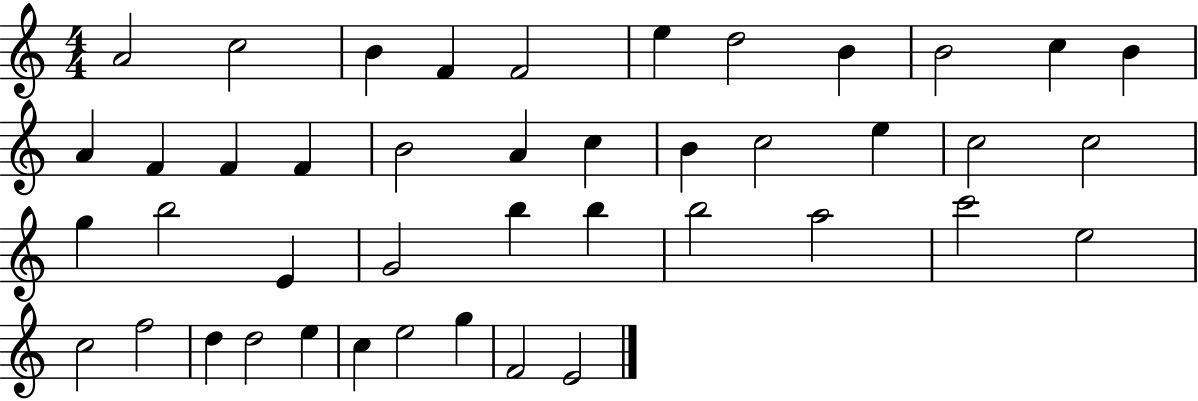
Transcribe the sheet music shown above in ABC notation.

X:1
T:
M:4/4
L:1/8
K:C
A4 c4 | B2 F2 F4 | e2 d4 B2 | B4 c2 B2 |
A2 F2 F2 F2 | B4 A2 c2 | B2 c4 e2 | c4 c4 |
g2 b4 E2 | G4 b2 b2 | b4 a4 | c'4 e4 |
c4 f4 | d2 d4 e2 | c2 e4 g2 | F4 E4 |]